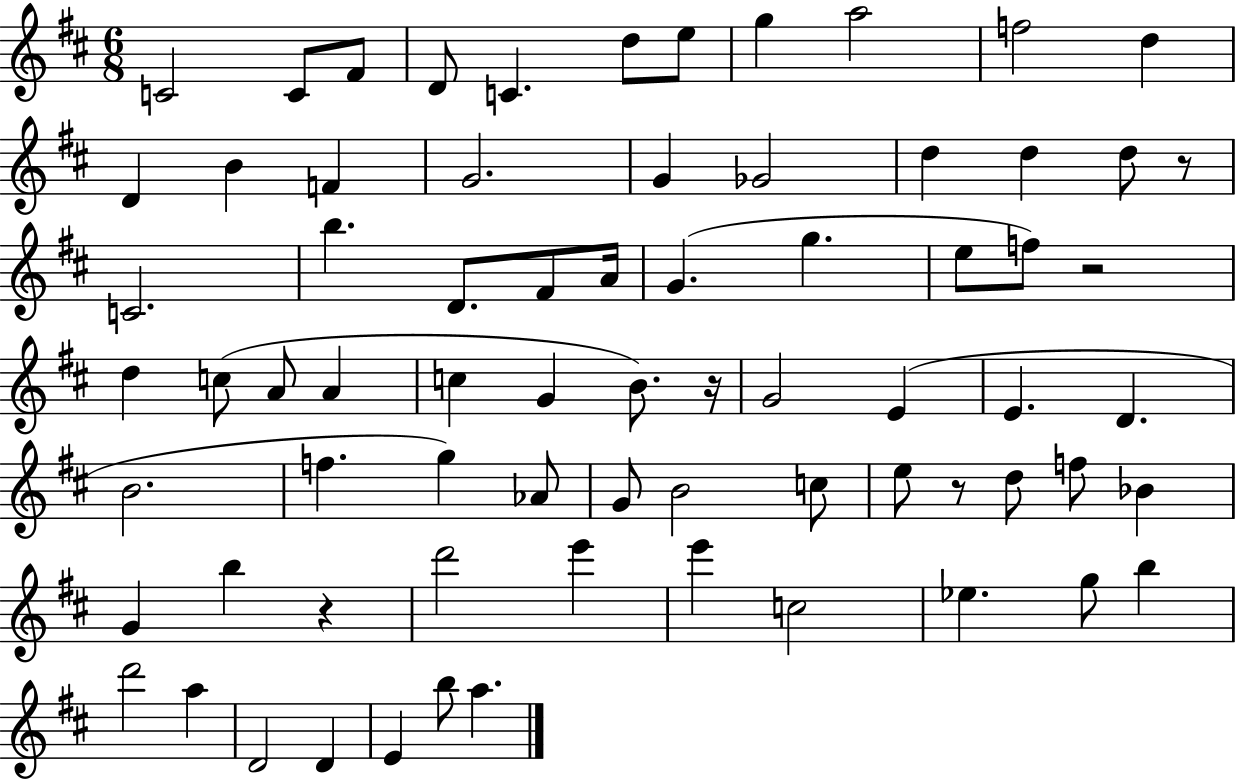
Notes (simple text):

C4/h C4/e F#4/e D4/e C4/q. D5/e E5/e G5/q A5/h F5/h D5/q D4/q B4/q F4/q G4/h. G4/q Gb4/h D5/q D5/q D5/e R/e C4/h. B5/q. D4/e. F#4/e A4/s G4/q. G5/q. E5/e F5/e R/h D5/q C5/e A4/e A4/q C5/q G4/q B4/e. R/s G4/h E4/q E4/q. D4/q. B4/h. F5/q. G5/q Ab4/e G4/e B4/h C5/e E5/e R/e D5/e F5/e Bb4/q G4/q B5/q R/q D6/h E6/q E6/q C5/h Eb5/q. G5/e B5/q D6/h A5/q D4/h D4/q E4/q B5/e A5/q.